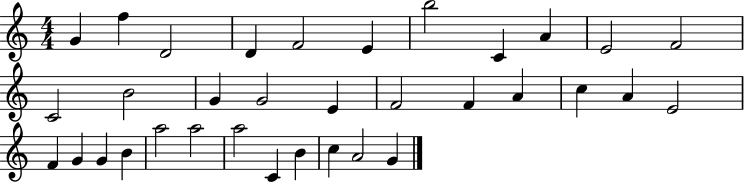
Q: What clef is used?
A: treble